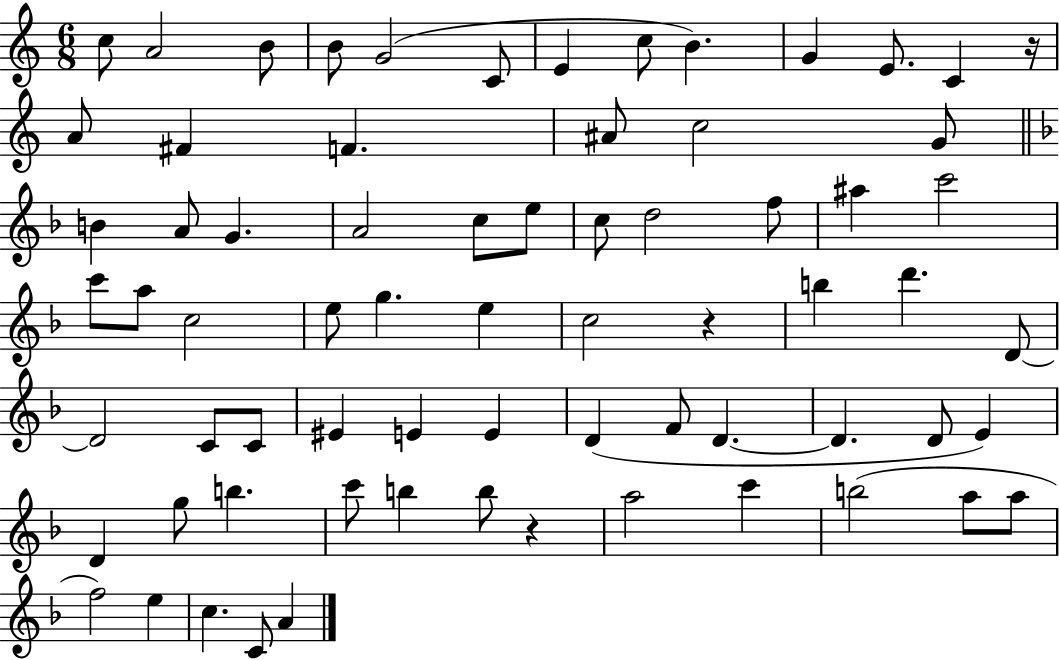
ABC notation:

X:1
T:
M:6/8
L:1/8
K:C
c A4 B | B (G4 C | E2 c B3) | G2 E3/2 C2 z/2 |
A ^F2 =F3 | ^A c4 G ||
K:F
=B2 A G3 | A4 c e | c d4 f | ^a2 c'4 |
c' a c4 | e g3 e2 | c4 z2 | =b2 d'3 D- |
D4 C C | ^E2 =E2 =E2 | (D2 F D3- | D3 D E2) |
D2 g =b3 | c' =b2 =b z2 | a4 c'2 | (=b4 a a |
f4) e2 | c3 C A2 |]